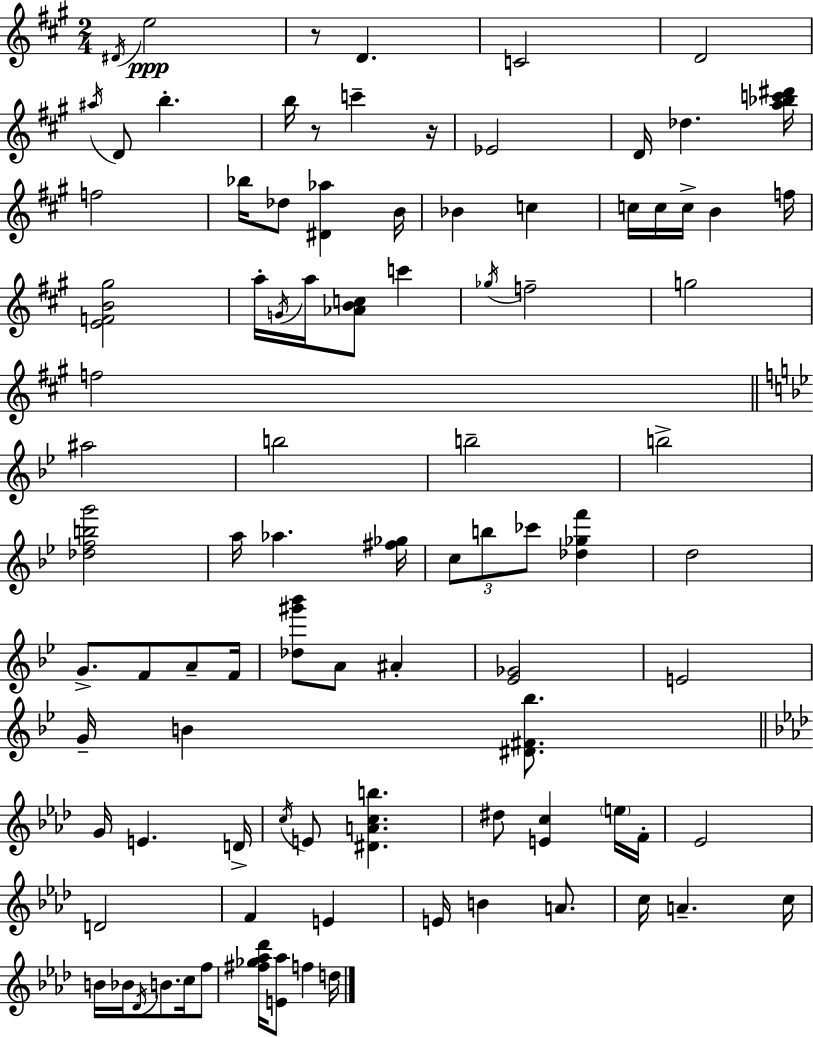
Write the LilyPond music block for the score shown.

{
  \clef treble
  \numericTimeSignature
  \time 2/4
  \key a \major
  \acciaccatura { dis'16 }\ppp e''2 | r8 d'4. | c'2 | d'2 | \break \acciaccatura { ais''16 } d'8 b''4.-. | b''16 r8 c'''4-- r16 | ees'2 | d'16 des''4. <a'' bes'' c''' dis'''>16 | \break f''2 | bes''16 des''8 <dis' aes''>4 b'16 | bes'4 c''4 | c''16 c''16 c''16-> b'4 f''16 | \break <e' f' b' gis''>2 | a''16-. \acciaccatura { g'16 } a''16 <aes' b' c''>8 c'''4 | \acciaccatura { ges''16 } f''2-- | g''2 | \break f''2 | \bar "||" \break \key bes \major ais''2 | b''2 | b''2-- | b''2-> | \break <des'' f'' b'' g'''>2 | a''16 aes''4. <fis'' ges''>16 | \tuplet 3/2 { c''8 b''8 ces'''8 } <des'' ges'' f'''>4 | d''2 | \break g'8.-> f'8 a'8-- f'16 | <des'' gis''' bes'''>8 a'8 ais'4-. | <ees' ges'>2 | e'2 | \break g'16-- b'4 <dis' fis' bes''>8. | \bar "||" \break \key aes \major g'16 e'4. d'16-> | \acciaccatura { c''16 } e'8 <dis' a' c'' b''>4. | dis''8 <e' c''>4 \parenthesize e''16 f'16-. | ees'2 | \break d'2 | f'4 e'4 | e'16 b'4 a'8. | c''16 a'4.-- c''16 | \break b'16 bes'16 \acciaccatura { des'16 } b'8. c''16 f''8 | <fis'' ges'' aes'' des'''>16 <e' aes''>8 f''4 d''16 | \bar "|."
}